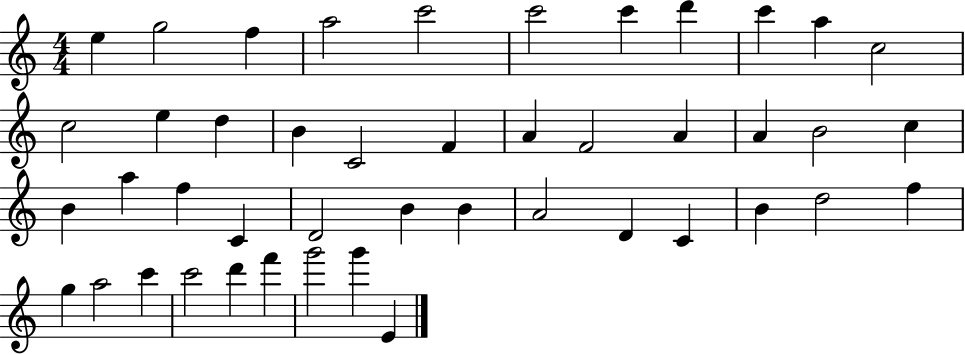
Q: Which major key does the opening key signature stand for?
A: C major